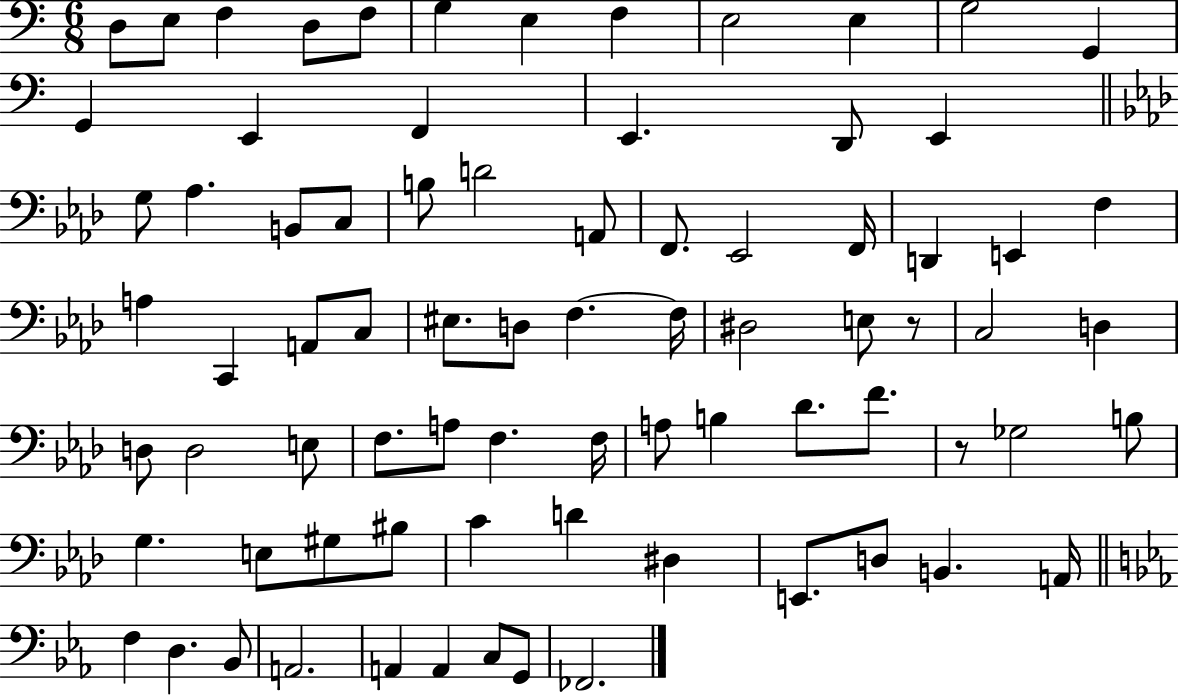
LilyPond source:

{
  \clef bass
  \numericTimeSignature
  \time 6/8
  \key c \major
  d8 e8 f4 d8 f8 | g4 e4 f4 | e2 e4 | g2 g,4 | \break g,4 e,4 f,4 | e,4. d,8 e,4 | \bar "||" \break \key aes \major g8 aes4. b,8 c8 | b8 d'2 a,8 | f,8. ees,2 f,16 | d,4 e,4 f4 | \break a4 c,4 a,8 c8 | eis8. d8 f4.~ f16 | dis2 e8 r8 | c2 d4 | \break d8 d2 e8 | f8. a8 f4. f16 | a8 b4 des'8. f'8. | r8 ges2 b8 | \break g4. e8 gis8 bis8 | c'4 d'4 dis4 | e,8. d8 b,4. a,16 | \bar "||" \break \key ees \major f4 d4. bes,8 | a,2. | a,4 a,4 c8 g,8 | fes,2. | \break \bar "|."
}